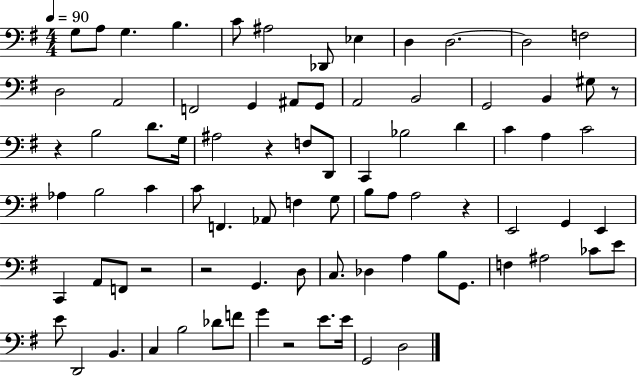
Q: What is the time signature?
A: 4/4